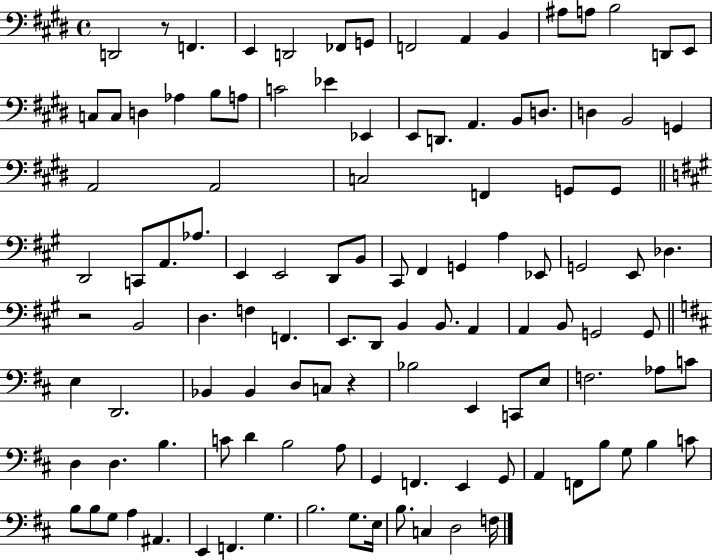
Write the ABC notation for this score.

X:1
T:
M:C
L:1/8
K:E clef=bass
=D,,4 z =F,,3 | E,,2 =D,,4 _F,, =G,, | =F,,4 A,,2 B,,2 | ^A, =A, B,4 =D,, E,, |
=C, =C, =D,2 _A,2 B, =A, | =C4 _E2 _E,,2 | E,, =D,,3/2 A,,3 B,, =D,3/2 | =D,2 B,,4 =G,,2 |
A,,4 A,,4 | =C,4 =F,,2 =G,, =G,, ||
K:A clef=bass
D,,4 =C,, A,,3/2 _A,3/2 | E,,2 E,,4 D,, B,, | C,, F,,2 =G,,2 A,2 _E,, | =G,,4 E,, _D,3 |
z4 B,,4 | D,3 =F,2 =F,,3 | E,,3/2 D,, B,,2 B,,3/2 A,,2 | A,,2 B,, =G,,4 =G,, ||
K:D clef=bass
E,2 D,,6 | _B,,2 _B,,2 D, =C, z2 | _B,4 E,,2 =C,, E, | =F,6 _A, =C |
D,2 D,3 B,3 | =C D2 B,4 A, | G,,2 =F,,3 E,,2 G,, | A,,2 =F,, B, G, B,2 =C |
B, B, G, A,2 ^A,,3 | E,,2 =F,,3 G,3 | B,6 G,3/2 E,/2 | B,3/2 =C,2 D,4 =F,/2 |]